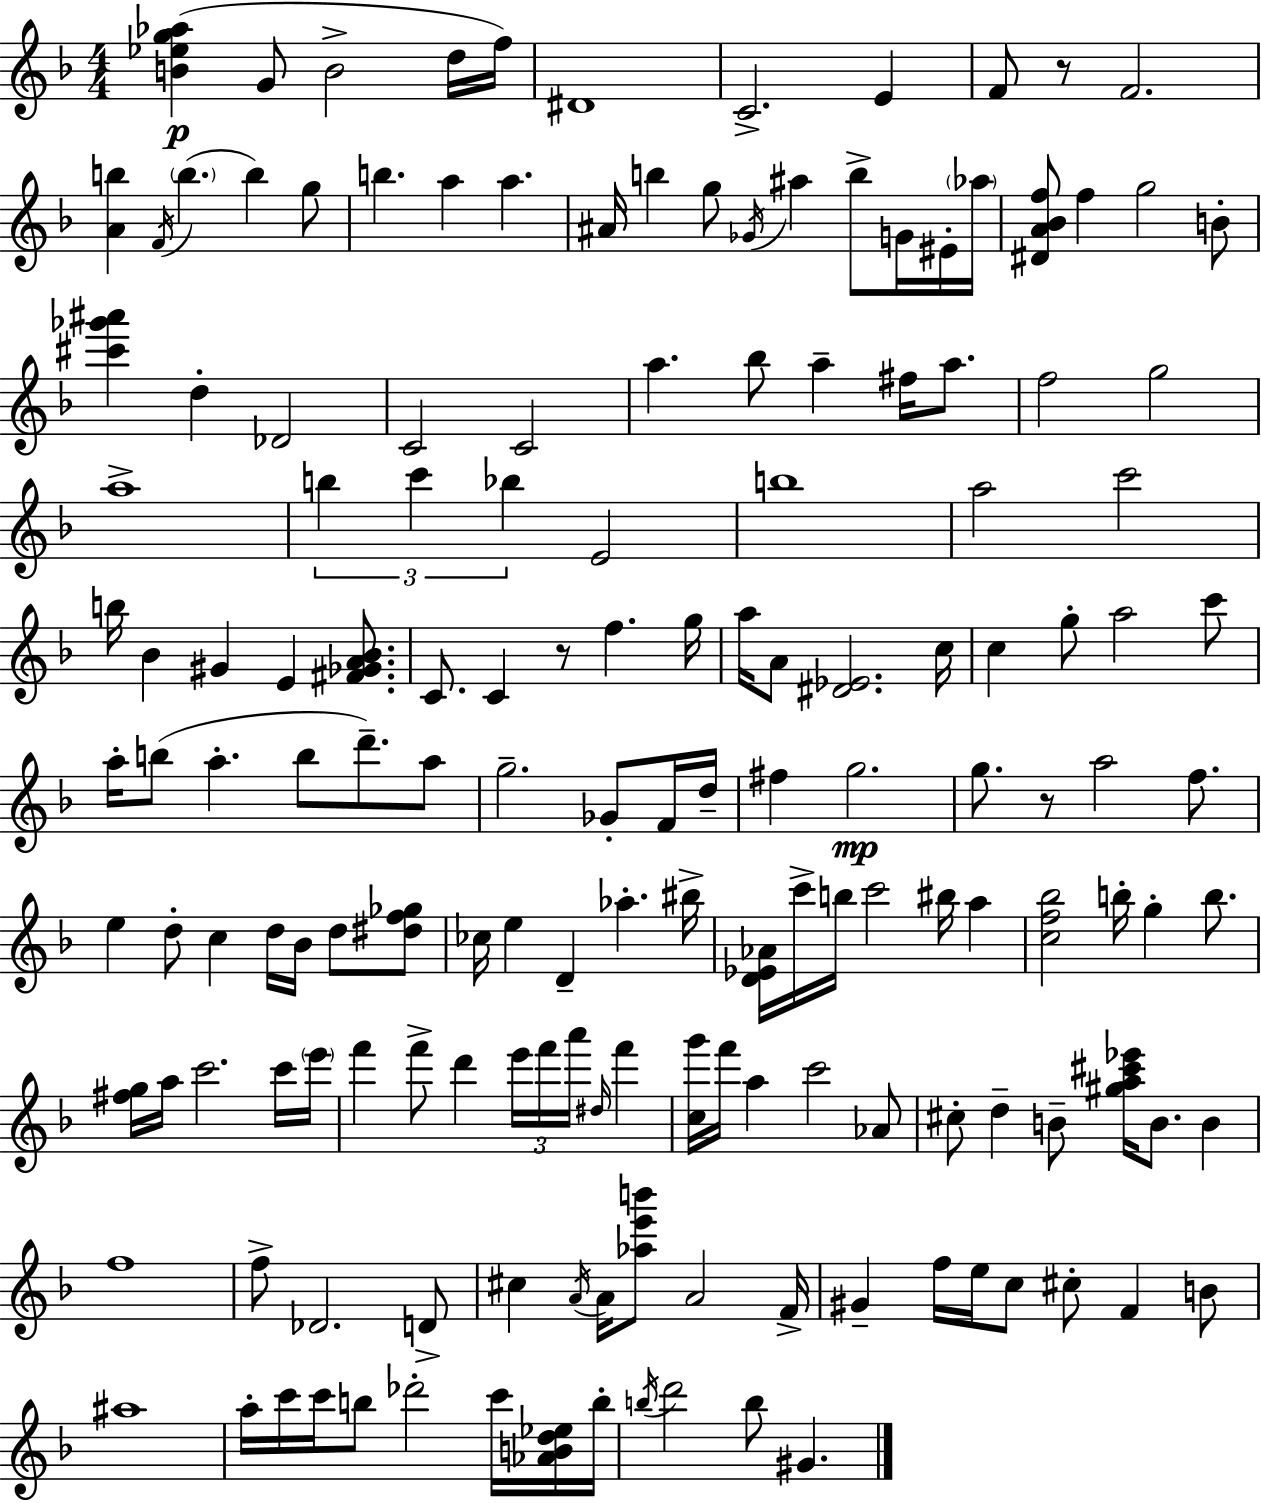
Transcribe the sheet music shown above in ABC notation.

X:1
T:
M:4/4
L:1/8
K:Dm
(!p![=B_eg_a]2 G !accent!=B4 d/2 f/2) | ^D8 | !accent!C6 E2 | F z F6 |
[A=b]2 {/F/2} (=b3 =b2) g | =b3 a2 a3 | ^A/2 =b2 g {/_G/2} ^a2 !accent!=b =G/2 .^E/2 _a/2 | [^DABf] f2 g4 .=B |
[^c'_g'^a']2 .d2 _D4 | C4 C4 | a3 b !tenuto!a2 ^f/2 a3/2 | f4 g4 |
!accent!a8 | (3=b2 c'2 _b2 E4 | =b8 | a4 c'4 |
=b/2 _B2 ^G2 E2 [^F_GA_B]3/2 | C3/2 C2 z f3 g/2 | a/2 A [^D_E]6 c/2 | c2 .g a4 c' |
.a/2 (=b .a3 =b !tenuto!d'3/2) a | !tenuto!g6 ._G F/2 !tenuto!d/2 | ^f2 !mp!g6 | g3/2 z a4 f3/2 |
e2 .d c2 d/2 B/2 d [^df_g] | _c/2 e2 !tenuto!D2 ._a3 !accent!^b/2 | [D_E_A]/2 !accent!c'/2 =b/2 c'4 ^b/2 =a2 | [cfb]4 .=b/2 .g2 =b3/2 |
[^fg]/2 a/2 c'6 c'/2 e'/2 | f'2 !accent!f' d'2 (3e'/2 f'/2 a'/2 {^d/2} f'2 | [cg']/2 f'/2 a2 c'4 _A | .^c !tenuto!d2 !tenuto!=B [^ga^c'_e']/2 =B3/2 =B2 |
f8 | !accent!f _D6 !accent!=D | ^c2 {/A/2} A/2 [_ae'=b'] =A4 !accent!F/2 | !tenuto!^G2 f/2 e/2 c .^c F2 =B |
^a8 | .a/2 c'/2 c'/2 =b ._d'4 c'/2 [_A=B=d_e]/2 .=b/2 | {/=b/2} d'4 =b ^G3 |]